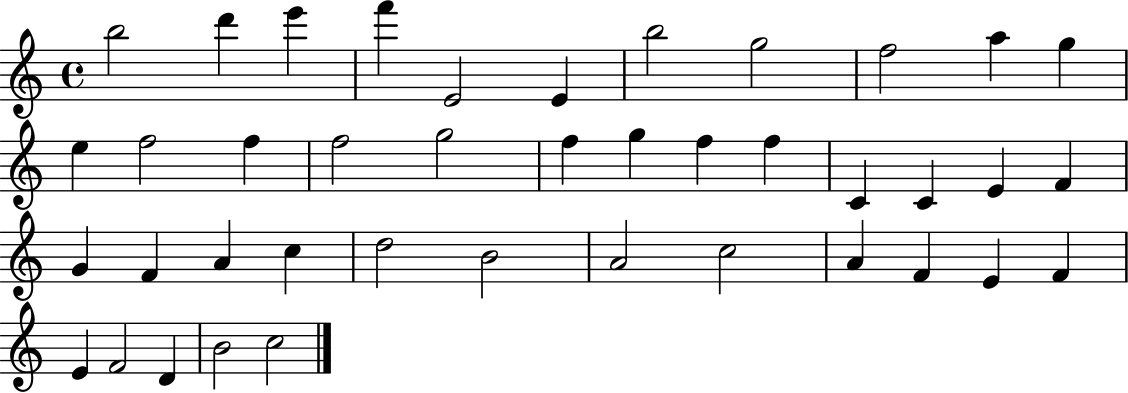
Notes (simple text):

B5/h D6/q E6/q F6/q E4/h E4/q B5/h G5/h F5/h A5/q G5/q E5/q F5/h F5/q F5/h G5/h F5/q G5/q F5/q F5/q C4/q C4/q E4/q F4/q G4/q F4/q A4/q C5/q D5/h B4/h A4/h C5/h A4/q F4/q E4/q F4/q E4/q F4/h D4/q B4/h C5/h